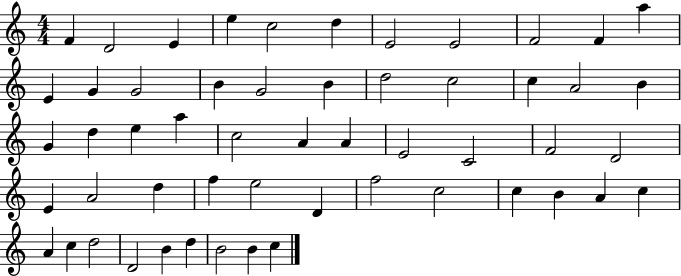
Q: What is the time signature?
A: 4/4